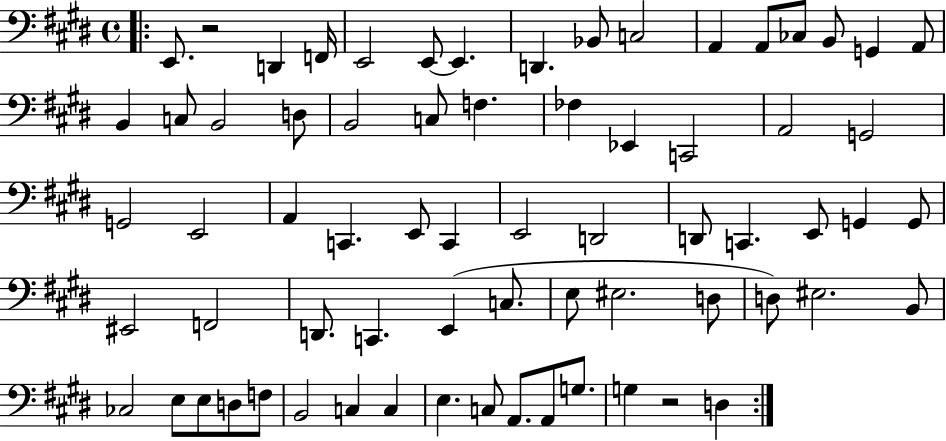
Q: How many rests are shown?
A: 2